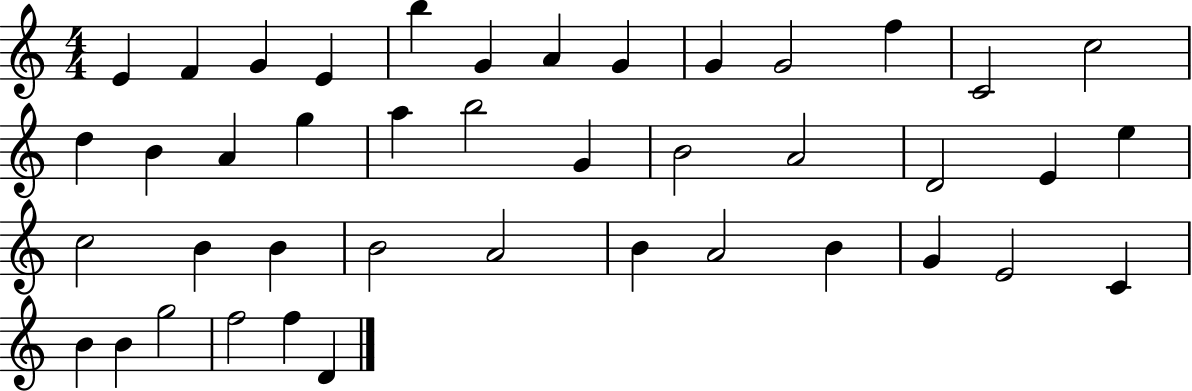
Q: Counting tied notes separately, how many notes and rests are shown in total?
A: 42